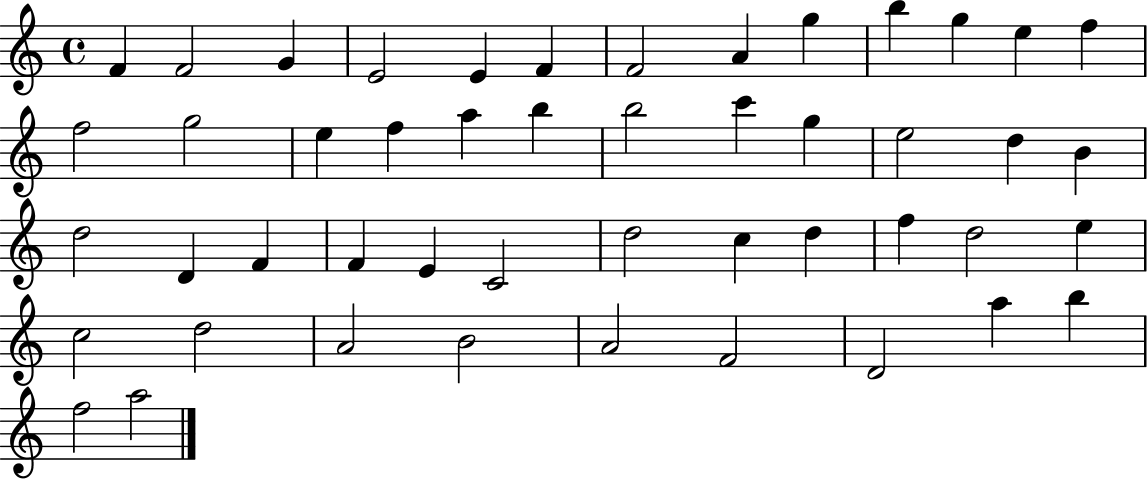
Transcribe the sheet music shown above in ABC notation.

X:1
T:
M:C
L:1/8
K:C
F2 F4 G2 | E4 E2 F2 | F4 A2 g2 | b2 g2 e2 f2 |
f4 g4 | e2 f2 a2 b2 | b4 c'2 g2 | e4 d2 B2 |
d4 D2 F2 | F2 E2 C4 | d4 c2 d2 | f2 d4 e2 |
c4 d4 | A4 B4 | A4 F4 | D4 a2 b2 |
f4 a4 |]